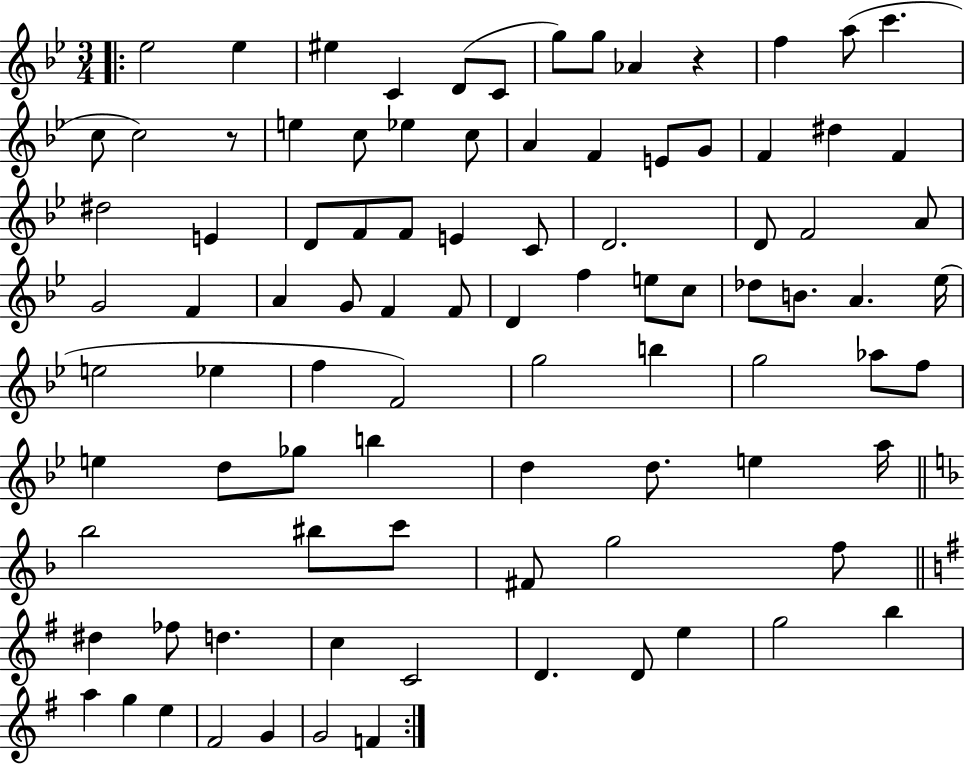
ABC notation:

X:1
T:
M:3/4
L:1/8
K:Bb
|: e4 e2 | ^e2 C2 (D C | g) g _A2 z2 | f2 (a c'3 |
c c4) z | =e2 c _e2 c | A2 F2 =E G | F2 ^d2 F2 |
^d4 =E2 | D F F =E2 C | D6 | D F4 A |
G4 F2 | A2 G F2 F | D2 f2 =e c | _d =B3/2 A3 (e/2 |
=e4 _e2 | f2 F4) | g4 =b2 | g4 _a f |
=e2 d _g =b2 | d2 d3/2 =e2 a/2 ||
K:Dm
b4 ^b c' | ^F g4 =f ||
K:G
^d2 _f =d3 | c2 C4 | D3 D e2 | g4 b2 |
a2 g2 e2 | F4 G2 | G4 =F2 :|